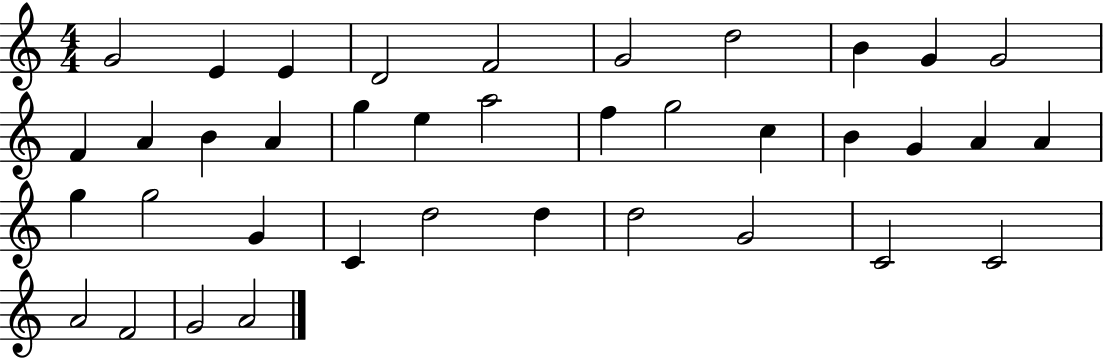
G4/h E4/q E4/q D4/h F4/h G4/h D5/h B4/q G4/q G4/h F4/q A4/q B4/q A4/q G5/q E5/q A5/h F5/q G5/h C5/q B4/q G4/q A4/q A4/q G5/q G5/h G4/q C4/q D5/h D5/q D5/h G4/h C4/h C4/h A4/h F4/h G4/h A4/h